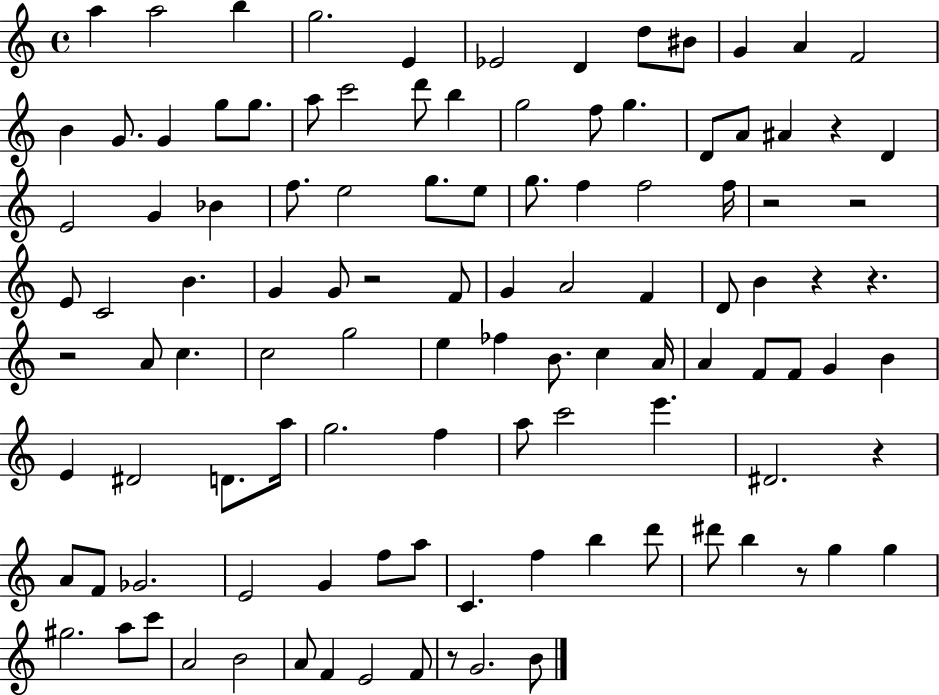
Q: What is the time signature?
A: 4/4